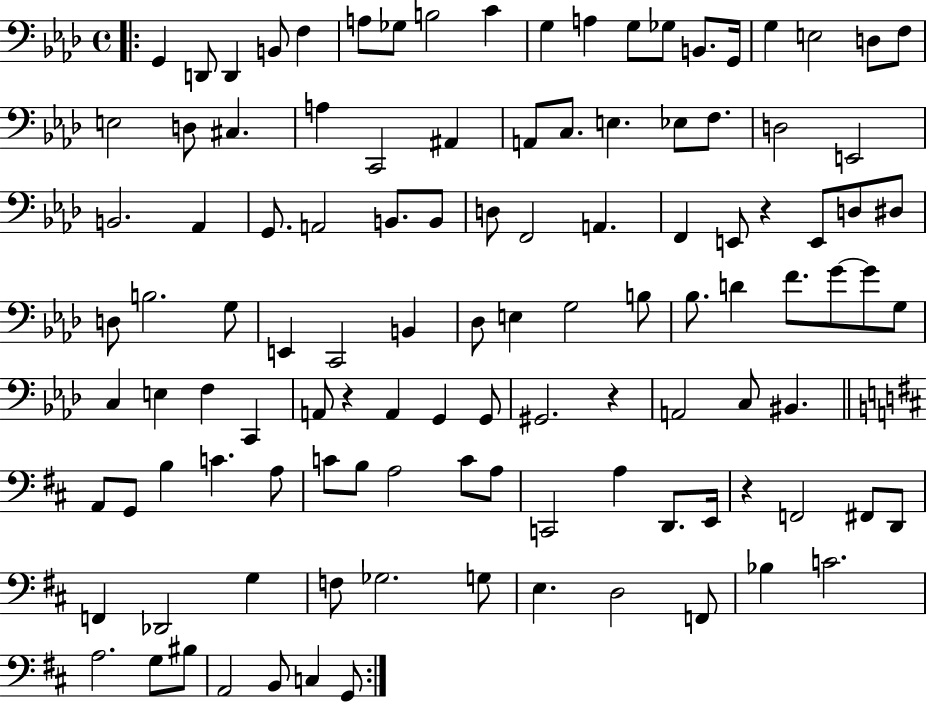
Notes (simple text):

G2/q D2/e D2/q B2/e F3/q A3/e Gb3/e B3/h C4/q G3/q A3/q G3/e Gb3/e B2/e. G2/s G3/q E3/h D3/e F3/e E3/h D3/e C#3/q. A3/q C2/h A#2/q A2/e C3/e. E3/q. Eb3/e F3/e. D3/h E2/h B2/h. Ab2/q G2/e. A2/h B2/e. B2/e D3/e F2/h A2/q. F2/q E2/e R/q E2/e D3/e D#3/e D3/e B3/h. G3/e E2/q C2/h B2/q Db3/e E3/q G3/h B3/e Bb3/e. D4/q F4/e. G4/e G4/e G3/e C3/q E3/q F3/q C2/q A2/e R/q A2/q G2/q G2/e G#2/h. R/q A2/h C3/e B#2/q. A2/e G2/e B3/q C4/q. A3/e C4/e B3/e A3/h C4/e A3/e C2/h A3/q D2/e. E2/s R/q F2/h F#2/e D2/e F2/q Db2/h G3/q F3/e Gb3/h. G3/e E3/q. D3/h F2/e Bb3/q C4/h. A3/h. G3/e B#3/e A2/h B2/e C3/q G2/e